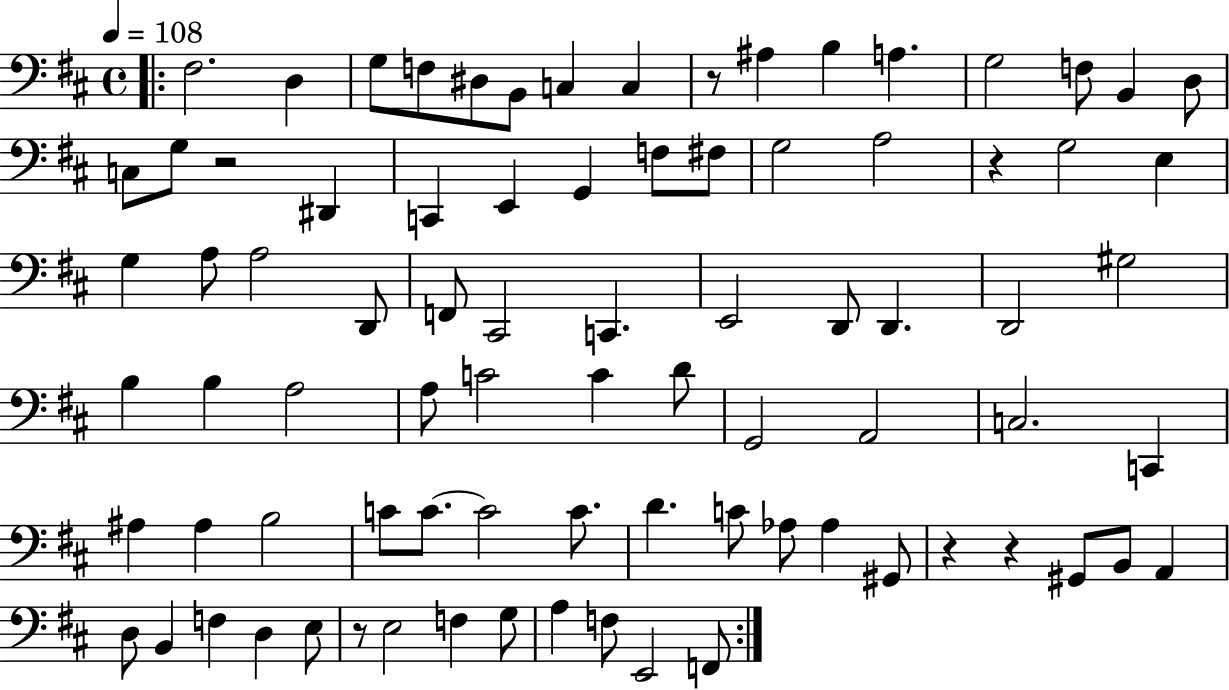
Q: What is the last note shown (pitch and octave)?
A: F2